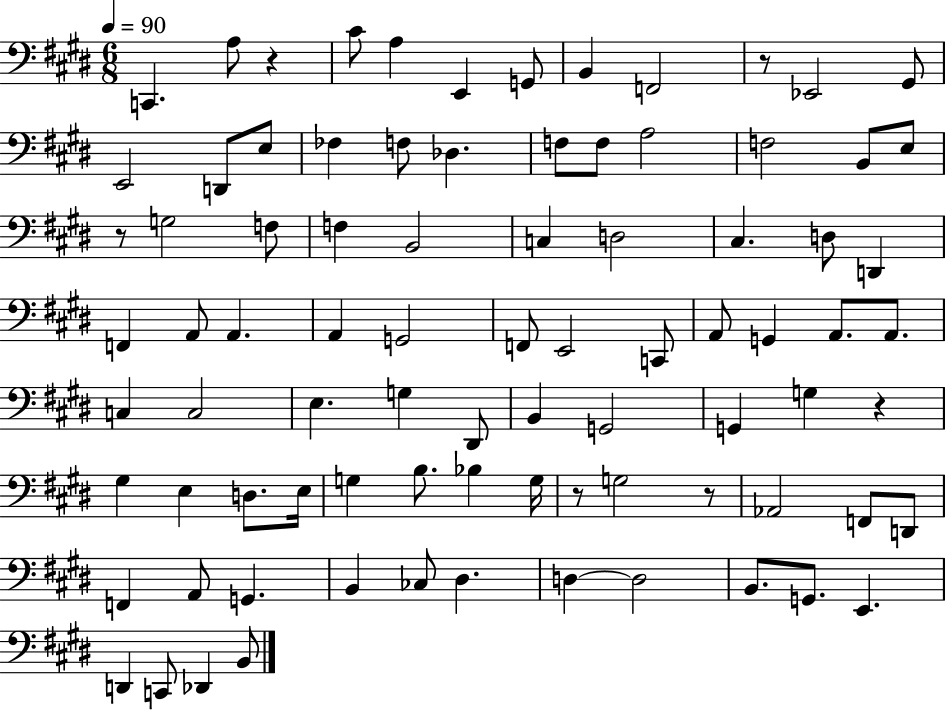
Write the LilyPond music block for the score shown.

{
  \clef bass
  \numericTimeSignature
  \time 6/8
  \key e \major
  \tempo 4 = 90
  c,4. a8 r4 | cis'8 a4 e,4 g,8 | b,4 f,2 | r8 ees,2 gis,8 | \break e,2 d,8 e8 | fes4 f8 des4. | f8 f8 a2 | f2 b,8 e8 | \break r8 g2 f8 | f4 b,2 | c4 d2 | cis4. d8 d,4 | \break f,4 a,8 a,4. | a,4 g,2 | f,8 e,2 c,8 | a,8 g,4 a,8. a,8. | \break c4 c2 | e4. g4 dis,8 | b,4 g,2 | g,4 g4 r4 | \break gis4 e4 d8. e16 | g4 b8. bes4 g16 | r8 g2 r8 | aes,2 f,8 d,8 | \break f,4 a,8 g,4. | b,4 ces8 dis4. | d4~ d2 | b,8. g,8. e,4. | \break d,4 c,8 des,4 b,8 | \bar "|."
}